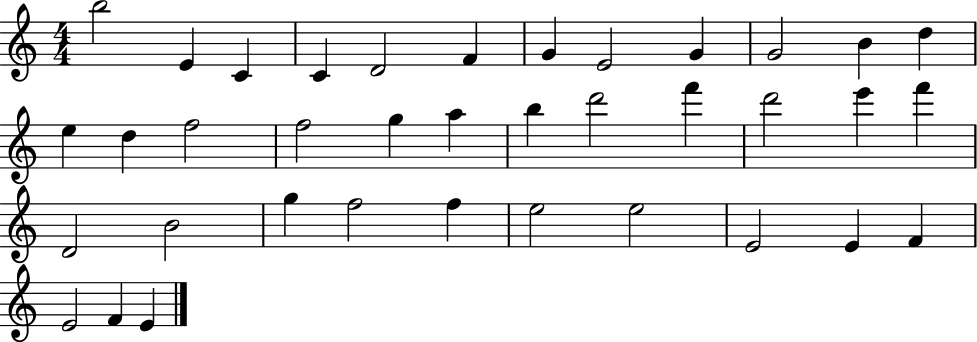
{
  \clef treble
  \numericTimeSignature
  \time 4/4
  \key c \major
  b''2 e'4 c'4 | c'4 d'2 f'4 | g'4 e'2 g'4 | g'2 b'4 d''4 | \break e''4 d''4 f''2 | f''2 g''4 a''4 | b''4 d'''2 f'''4 | d'''2 e'''4 f'''4 | \break d'2 b'2 | g''4 f''2 f''4 | e''2 e''2 | e'2 e'4 f'4 | \break e'2 f'4 e'4 | \bar "|."
}